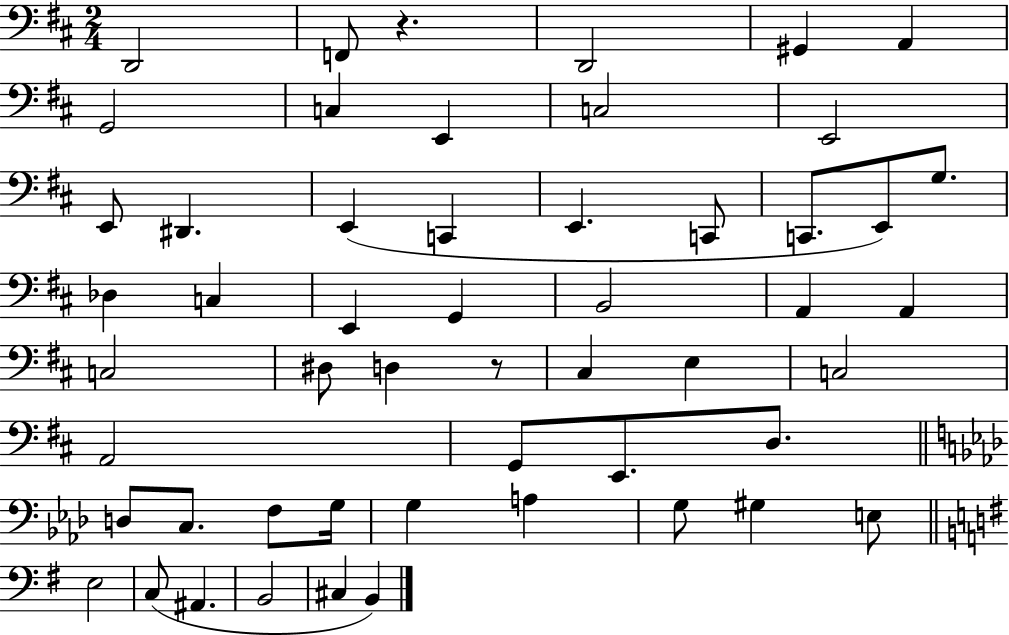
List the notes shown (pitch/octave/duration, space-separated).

D2/h F2/e R/q. D2/h G#2/q A2/q G2/h C3/q E2/q C3/h E2/h E2/e D#2/q. E2/q C2/q E2/q. C2/e C2/e. E2/e G3/e. Db3/q C3/q E2/q G2/q B2/h A2/q A2/q C3/h D#3/e D3/q R/e C#3/q E3/q C3/h A2/h G2/e E2/e. D3/e. D3/e C3/e. F3/e G3/s G3/q A3/q G3/e G#3/q E3/e E3/h C3/e A#2/q. B2/h C#3/q B2/q